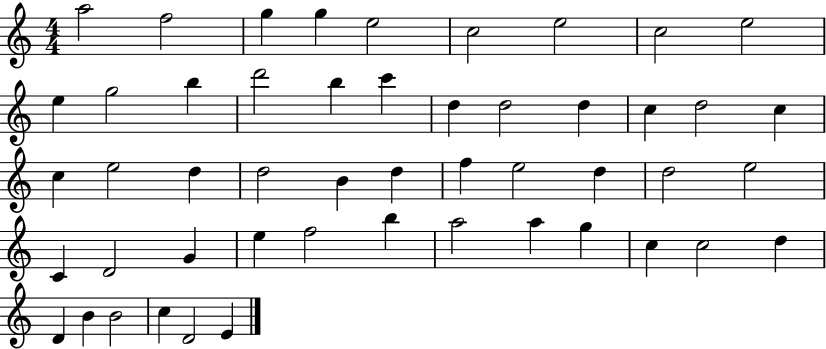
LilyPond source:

{
  \clef treble
  \numericTimeSignature
  \time 4/4
  \key c \major
  a''2 f''2 | g''4 g''4 e''2 | c''2 e''2 | c''2 e''2 | \break e''4 g''2 b''4 | d'''2 b''4 c'''4 | d''4 d''2 d''4 | c''4 d''2 c''4 | \break c''4 e''2 d''4 | d''2 b'4 d''4 | f''4 e''2 d''4 | d''2 e''2 | \break c'4 d'2 g'4 | e''4 f''2 b''4 | a''2 a''4 g''4 | c''4 c''2 d''4 | \break d'4 b'4 b'2 | c''4 d'2 e'4 | \bar "|."
}